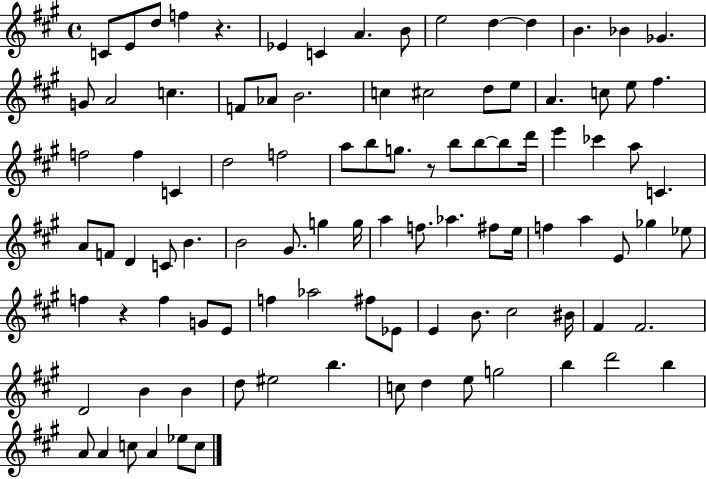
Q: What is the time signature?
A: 4/4